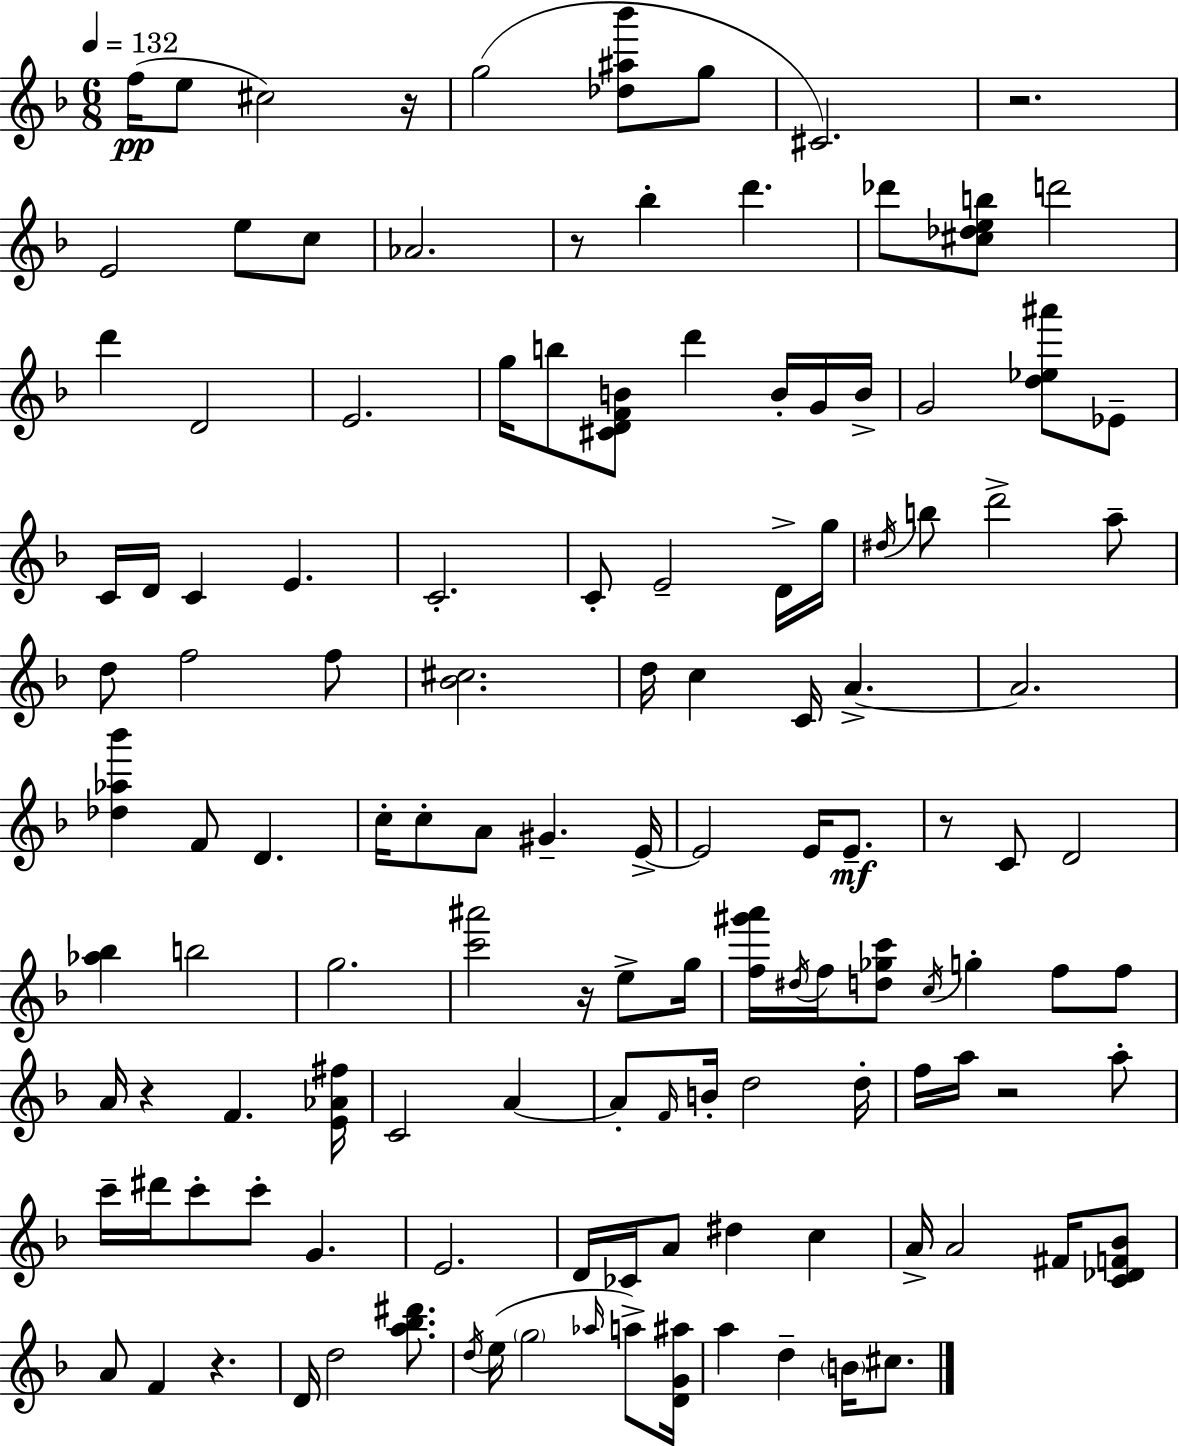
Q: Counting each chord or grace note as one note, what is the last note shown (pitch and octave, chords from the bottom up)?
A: C#5